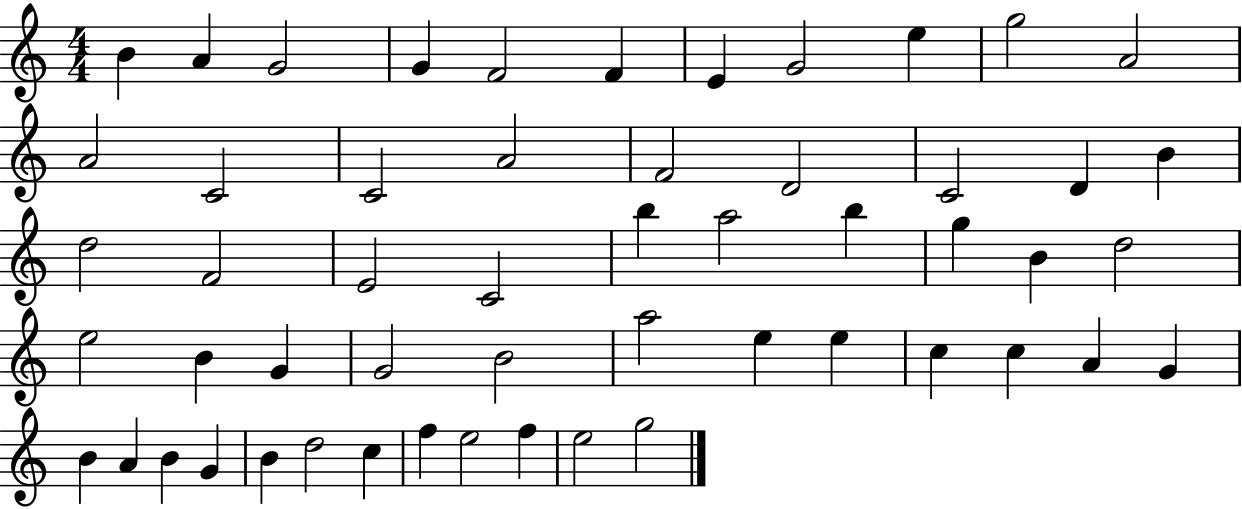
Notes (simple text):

B4/q A4/q G4/h G4/q F4/h F4/q E4/q G4/h E5/q G5/h A4/h A4/h C4/h C4/h A4/h F4/h D4/h C4/h D4/q B4/q D5/h F4/h E4/h C4/h B5/q A5/h B5/q G5/q B4/q D5/h E5/h B4/q G4/q G4/h B4/h A5/h E5/q E5/q C5/q C5/q A4/q G4/q B4/q A4/q B4/q G4/q B4/q D5/h C5/q F5/q E5/h F5/q E5/h G5/h